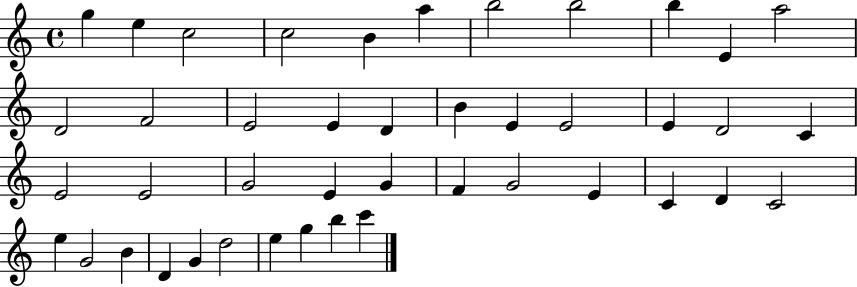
G5/q E5/q C5/h C5/h B4/q A5/q B5/h B5/h B5/q E4/q A5/h D4/h F4/h E4/h E4/q D4/q B4/q E4/q E4/h E4/q D4/h C4/q E4/h E4/h G4/h E4/q G4/q F4/q G4/h E4/q C4/q D4/q C4/h E5/q G4/h B4/q D4/q G4/q D5/h E5/q G5/q B5/q C6/q